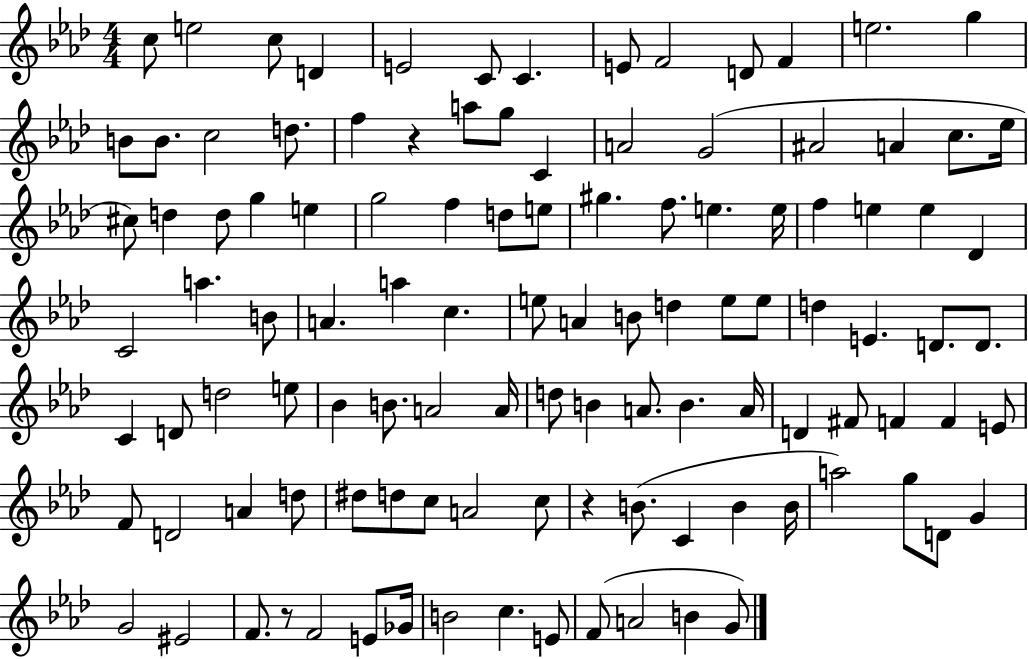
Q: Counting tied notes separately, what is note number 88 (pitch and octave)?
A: B4